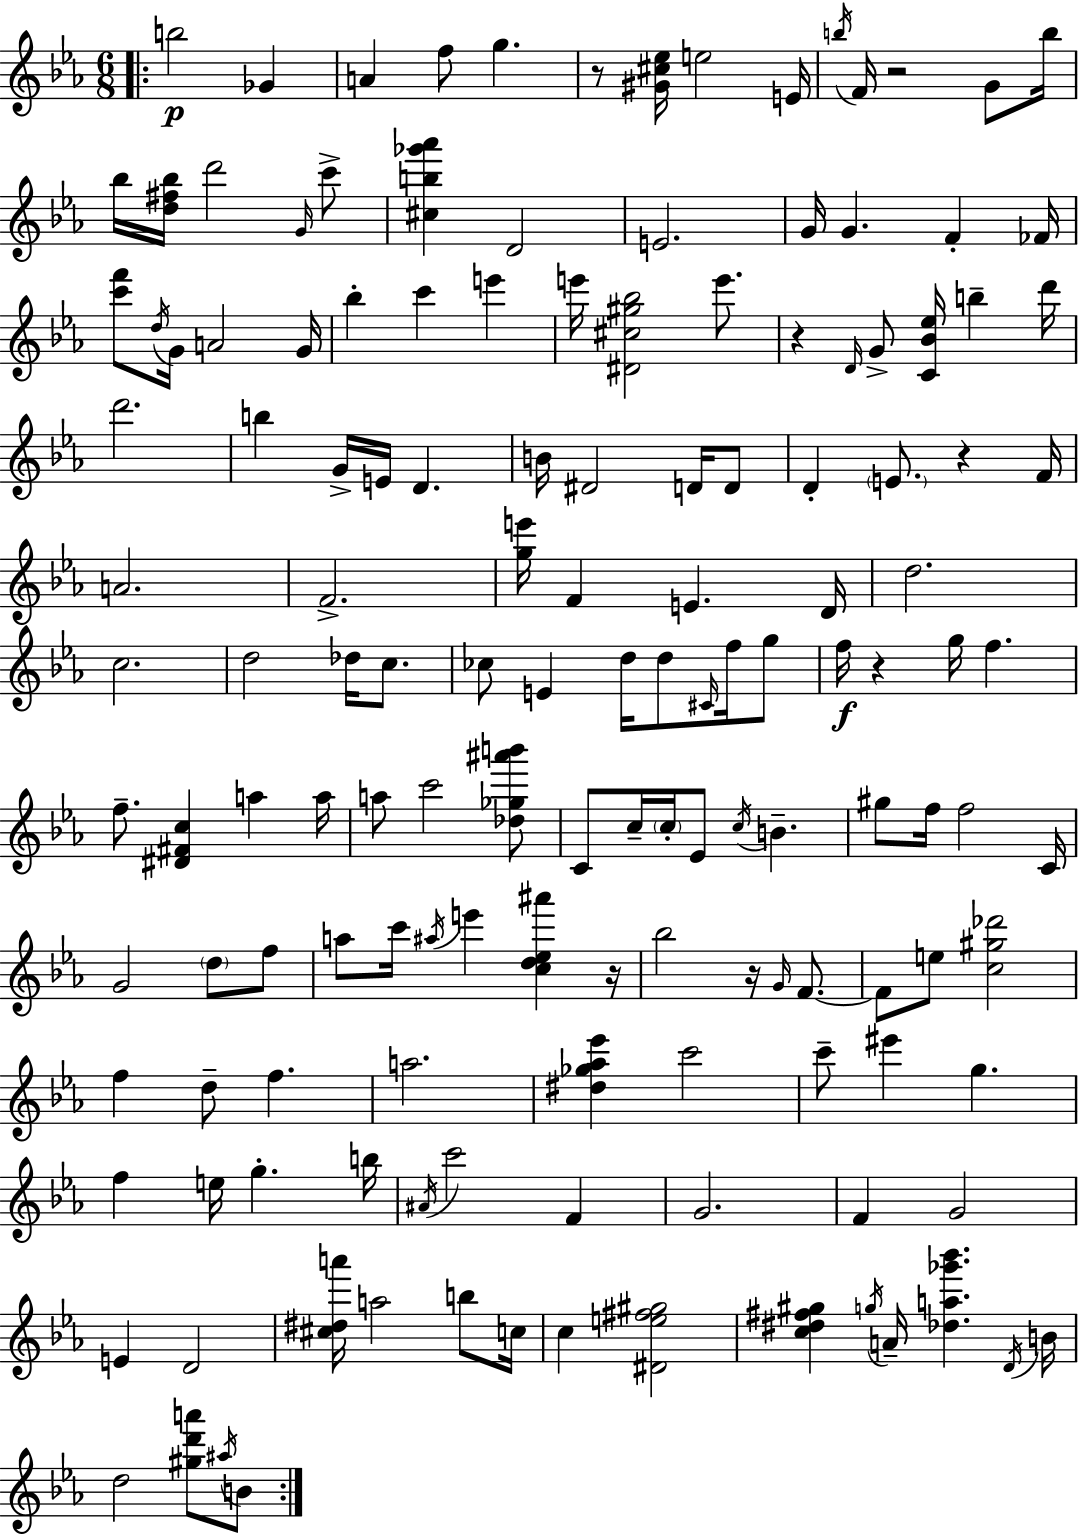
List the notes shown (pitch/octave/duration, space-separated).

B5/h Gb4/q A4/q F5/e G5/q. R/e [G#4,C#5,Eb5]/s E5/h E4/s {B5/s} F4/s R/h G4/e B5/s Bb5/s [D5,F#5,Bb5]/s D6/h {G4/s} C6/e [C#5,B5,Gb6,Ab6]/q D4/h E4/h. G4/s G4/q. F4/q Fb4/s [C6,F6]/e {D5/s} G4/s A4/h G4/s Bb5/q C6/q E6/q E6/s [D#4,C#5,G#5,Bb5]/h E6/e. R/q {D4/s} G4/e [C4,Bb4,Eb5]/s B5/q D6/s D6/h. B5/q G4/s E4/s D4/q. B4/s D#4/h D4/s D4/e D4/q E4/e. R/q F4/s A4/h. F4/h. [G5,E6]/s F4/q E4/q. D4/s D5/h. C5/h. D5/h Db5/s C5/e. Cb5/e E4/q D5/s D5/e {C#4/s} F5/s G5/e F5/s R/q G5/s F5/q. F5/e. [D#4,F#4,C5]/q A5/q A5/s A5/e C6/h [Db5,Gb5,A#6,B6]/e C4/e C5/s C5/s Eb4/e {C5/s} B4/q. G#5/e F5/s F5/h C4/s G4/h D5/e F5/e A5/e C6/s {A#5/s} E6/q [C5,D5,Eb5,A#6]/q R/s Bb5/h R/s {G4/s} F4/e. F4/e E5/e [C5,G#5,Db6]/h F5/q D5/e F5/q. A5/h. [D#5,Gb5,Ab5,Eb6]/q C6/h C6/e E#6/q G5/q. F5/q E5/s G5/q. B5/s {A#4/s} C6/h F4/q G4/h. F4/q G4/h E4/q D4/h [C#5,D#5,A6]/s A5/h B5/e C5/s C5/q [D#4,E5,F#5,G#5]/h [C5,D#5,F#5,G#5]/q {G5/s} A4/s [Db5,A5,Gb6,Bb6]/q. {D4/s} B4/s D5/h [G#5,D6,A6]/e {A#5/s} B4/e